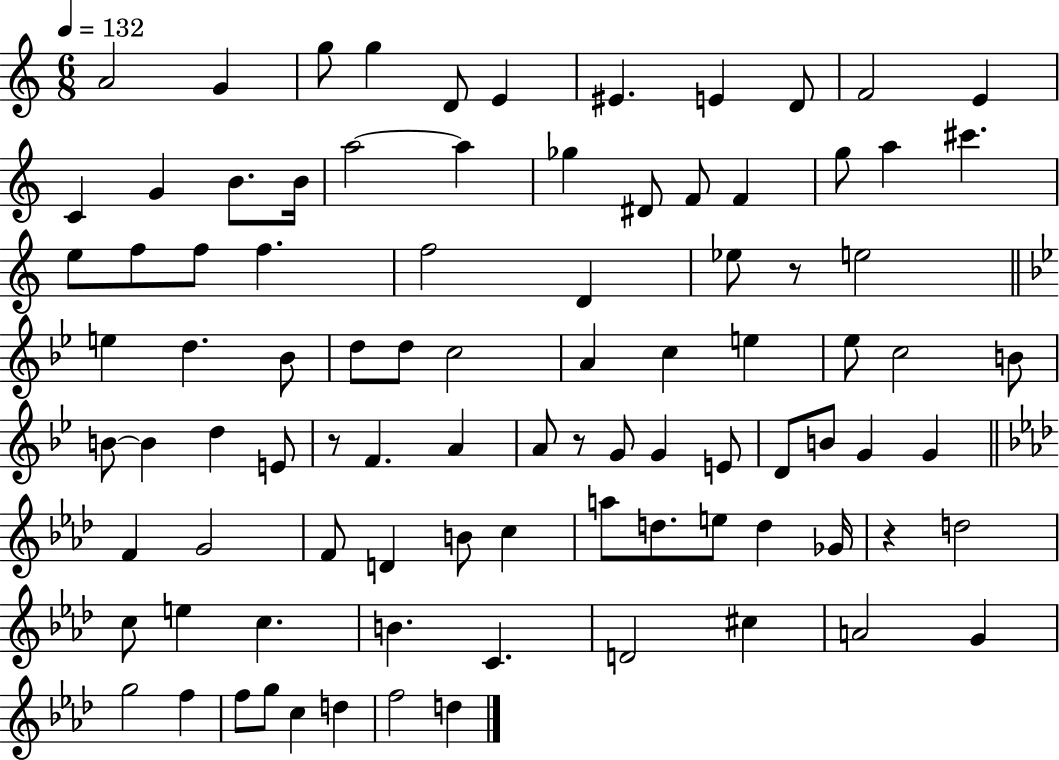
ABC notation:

X:1
T:
M:6/8
L:1/8
Q:1/4=132
K:C
A4 G2 | g g2 D E2 | ^E3 =E2 D | F4 E2 |
C2 G2 B3/2 B/2 | a4- a2 | _g2 ^D F F2 | g a2 ^c'3 |
e f f f3 | f4 D2 | _e z =e4 ||
K:Bb
=e2 d3 B | d d c4 | A2 c2 =e2 | e c4 =B |
=B- =B2 d2 =E | z F3 A2 | A z G G2 =E | D =B G2 G2 ||
K:Fm
F2 G4 | F =D2 =B c2 | =a =d3/2 =e =d2 _G/2 | z2 =d4 |
c =e2 c3 | =B3 C3 | =D4 ^c2 | =A4 G2 |
g4 f2 | f g c2 =d2 | f4 =d2 |]